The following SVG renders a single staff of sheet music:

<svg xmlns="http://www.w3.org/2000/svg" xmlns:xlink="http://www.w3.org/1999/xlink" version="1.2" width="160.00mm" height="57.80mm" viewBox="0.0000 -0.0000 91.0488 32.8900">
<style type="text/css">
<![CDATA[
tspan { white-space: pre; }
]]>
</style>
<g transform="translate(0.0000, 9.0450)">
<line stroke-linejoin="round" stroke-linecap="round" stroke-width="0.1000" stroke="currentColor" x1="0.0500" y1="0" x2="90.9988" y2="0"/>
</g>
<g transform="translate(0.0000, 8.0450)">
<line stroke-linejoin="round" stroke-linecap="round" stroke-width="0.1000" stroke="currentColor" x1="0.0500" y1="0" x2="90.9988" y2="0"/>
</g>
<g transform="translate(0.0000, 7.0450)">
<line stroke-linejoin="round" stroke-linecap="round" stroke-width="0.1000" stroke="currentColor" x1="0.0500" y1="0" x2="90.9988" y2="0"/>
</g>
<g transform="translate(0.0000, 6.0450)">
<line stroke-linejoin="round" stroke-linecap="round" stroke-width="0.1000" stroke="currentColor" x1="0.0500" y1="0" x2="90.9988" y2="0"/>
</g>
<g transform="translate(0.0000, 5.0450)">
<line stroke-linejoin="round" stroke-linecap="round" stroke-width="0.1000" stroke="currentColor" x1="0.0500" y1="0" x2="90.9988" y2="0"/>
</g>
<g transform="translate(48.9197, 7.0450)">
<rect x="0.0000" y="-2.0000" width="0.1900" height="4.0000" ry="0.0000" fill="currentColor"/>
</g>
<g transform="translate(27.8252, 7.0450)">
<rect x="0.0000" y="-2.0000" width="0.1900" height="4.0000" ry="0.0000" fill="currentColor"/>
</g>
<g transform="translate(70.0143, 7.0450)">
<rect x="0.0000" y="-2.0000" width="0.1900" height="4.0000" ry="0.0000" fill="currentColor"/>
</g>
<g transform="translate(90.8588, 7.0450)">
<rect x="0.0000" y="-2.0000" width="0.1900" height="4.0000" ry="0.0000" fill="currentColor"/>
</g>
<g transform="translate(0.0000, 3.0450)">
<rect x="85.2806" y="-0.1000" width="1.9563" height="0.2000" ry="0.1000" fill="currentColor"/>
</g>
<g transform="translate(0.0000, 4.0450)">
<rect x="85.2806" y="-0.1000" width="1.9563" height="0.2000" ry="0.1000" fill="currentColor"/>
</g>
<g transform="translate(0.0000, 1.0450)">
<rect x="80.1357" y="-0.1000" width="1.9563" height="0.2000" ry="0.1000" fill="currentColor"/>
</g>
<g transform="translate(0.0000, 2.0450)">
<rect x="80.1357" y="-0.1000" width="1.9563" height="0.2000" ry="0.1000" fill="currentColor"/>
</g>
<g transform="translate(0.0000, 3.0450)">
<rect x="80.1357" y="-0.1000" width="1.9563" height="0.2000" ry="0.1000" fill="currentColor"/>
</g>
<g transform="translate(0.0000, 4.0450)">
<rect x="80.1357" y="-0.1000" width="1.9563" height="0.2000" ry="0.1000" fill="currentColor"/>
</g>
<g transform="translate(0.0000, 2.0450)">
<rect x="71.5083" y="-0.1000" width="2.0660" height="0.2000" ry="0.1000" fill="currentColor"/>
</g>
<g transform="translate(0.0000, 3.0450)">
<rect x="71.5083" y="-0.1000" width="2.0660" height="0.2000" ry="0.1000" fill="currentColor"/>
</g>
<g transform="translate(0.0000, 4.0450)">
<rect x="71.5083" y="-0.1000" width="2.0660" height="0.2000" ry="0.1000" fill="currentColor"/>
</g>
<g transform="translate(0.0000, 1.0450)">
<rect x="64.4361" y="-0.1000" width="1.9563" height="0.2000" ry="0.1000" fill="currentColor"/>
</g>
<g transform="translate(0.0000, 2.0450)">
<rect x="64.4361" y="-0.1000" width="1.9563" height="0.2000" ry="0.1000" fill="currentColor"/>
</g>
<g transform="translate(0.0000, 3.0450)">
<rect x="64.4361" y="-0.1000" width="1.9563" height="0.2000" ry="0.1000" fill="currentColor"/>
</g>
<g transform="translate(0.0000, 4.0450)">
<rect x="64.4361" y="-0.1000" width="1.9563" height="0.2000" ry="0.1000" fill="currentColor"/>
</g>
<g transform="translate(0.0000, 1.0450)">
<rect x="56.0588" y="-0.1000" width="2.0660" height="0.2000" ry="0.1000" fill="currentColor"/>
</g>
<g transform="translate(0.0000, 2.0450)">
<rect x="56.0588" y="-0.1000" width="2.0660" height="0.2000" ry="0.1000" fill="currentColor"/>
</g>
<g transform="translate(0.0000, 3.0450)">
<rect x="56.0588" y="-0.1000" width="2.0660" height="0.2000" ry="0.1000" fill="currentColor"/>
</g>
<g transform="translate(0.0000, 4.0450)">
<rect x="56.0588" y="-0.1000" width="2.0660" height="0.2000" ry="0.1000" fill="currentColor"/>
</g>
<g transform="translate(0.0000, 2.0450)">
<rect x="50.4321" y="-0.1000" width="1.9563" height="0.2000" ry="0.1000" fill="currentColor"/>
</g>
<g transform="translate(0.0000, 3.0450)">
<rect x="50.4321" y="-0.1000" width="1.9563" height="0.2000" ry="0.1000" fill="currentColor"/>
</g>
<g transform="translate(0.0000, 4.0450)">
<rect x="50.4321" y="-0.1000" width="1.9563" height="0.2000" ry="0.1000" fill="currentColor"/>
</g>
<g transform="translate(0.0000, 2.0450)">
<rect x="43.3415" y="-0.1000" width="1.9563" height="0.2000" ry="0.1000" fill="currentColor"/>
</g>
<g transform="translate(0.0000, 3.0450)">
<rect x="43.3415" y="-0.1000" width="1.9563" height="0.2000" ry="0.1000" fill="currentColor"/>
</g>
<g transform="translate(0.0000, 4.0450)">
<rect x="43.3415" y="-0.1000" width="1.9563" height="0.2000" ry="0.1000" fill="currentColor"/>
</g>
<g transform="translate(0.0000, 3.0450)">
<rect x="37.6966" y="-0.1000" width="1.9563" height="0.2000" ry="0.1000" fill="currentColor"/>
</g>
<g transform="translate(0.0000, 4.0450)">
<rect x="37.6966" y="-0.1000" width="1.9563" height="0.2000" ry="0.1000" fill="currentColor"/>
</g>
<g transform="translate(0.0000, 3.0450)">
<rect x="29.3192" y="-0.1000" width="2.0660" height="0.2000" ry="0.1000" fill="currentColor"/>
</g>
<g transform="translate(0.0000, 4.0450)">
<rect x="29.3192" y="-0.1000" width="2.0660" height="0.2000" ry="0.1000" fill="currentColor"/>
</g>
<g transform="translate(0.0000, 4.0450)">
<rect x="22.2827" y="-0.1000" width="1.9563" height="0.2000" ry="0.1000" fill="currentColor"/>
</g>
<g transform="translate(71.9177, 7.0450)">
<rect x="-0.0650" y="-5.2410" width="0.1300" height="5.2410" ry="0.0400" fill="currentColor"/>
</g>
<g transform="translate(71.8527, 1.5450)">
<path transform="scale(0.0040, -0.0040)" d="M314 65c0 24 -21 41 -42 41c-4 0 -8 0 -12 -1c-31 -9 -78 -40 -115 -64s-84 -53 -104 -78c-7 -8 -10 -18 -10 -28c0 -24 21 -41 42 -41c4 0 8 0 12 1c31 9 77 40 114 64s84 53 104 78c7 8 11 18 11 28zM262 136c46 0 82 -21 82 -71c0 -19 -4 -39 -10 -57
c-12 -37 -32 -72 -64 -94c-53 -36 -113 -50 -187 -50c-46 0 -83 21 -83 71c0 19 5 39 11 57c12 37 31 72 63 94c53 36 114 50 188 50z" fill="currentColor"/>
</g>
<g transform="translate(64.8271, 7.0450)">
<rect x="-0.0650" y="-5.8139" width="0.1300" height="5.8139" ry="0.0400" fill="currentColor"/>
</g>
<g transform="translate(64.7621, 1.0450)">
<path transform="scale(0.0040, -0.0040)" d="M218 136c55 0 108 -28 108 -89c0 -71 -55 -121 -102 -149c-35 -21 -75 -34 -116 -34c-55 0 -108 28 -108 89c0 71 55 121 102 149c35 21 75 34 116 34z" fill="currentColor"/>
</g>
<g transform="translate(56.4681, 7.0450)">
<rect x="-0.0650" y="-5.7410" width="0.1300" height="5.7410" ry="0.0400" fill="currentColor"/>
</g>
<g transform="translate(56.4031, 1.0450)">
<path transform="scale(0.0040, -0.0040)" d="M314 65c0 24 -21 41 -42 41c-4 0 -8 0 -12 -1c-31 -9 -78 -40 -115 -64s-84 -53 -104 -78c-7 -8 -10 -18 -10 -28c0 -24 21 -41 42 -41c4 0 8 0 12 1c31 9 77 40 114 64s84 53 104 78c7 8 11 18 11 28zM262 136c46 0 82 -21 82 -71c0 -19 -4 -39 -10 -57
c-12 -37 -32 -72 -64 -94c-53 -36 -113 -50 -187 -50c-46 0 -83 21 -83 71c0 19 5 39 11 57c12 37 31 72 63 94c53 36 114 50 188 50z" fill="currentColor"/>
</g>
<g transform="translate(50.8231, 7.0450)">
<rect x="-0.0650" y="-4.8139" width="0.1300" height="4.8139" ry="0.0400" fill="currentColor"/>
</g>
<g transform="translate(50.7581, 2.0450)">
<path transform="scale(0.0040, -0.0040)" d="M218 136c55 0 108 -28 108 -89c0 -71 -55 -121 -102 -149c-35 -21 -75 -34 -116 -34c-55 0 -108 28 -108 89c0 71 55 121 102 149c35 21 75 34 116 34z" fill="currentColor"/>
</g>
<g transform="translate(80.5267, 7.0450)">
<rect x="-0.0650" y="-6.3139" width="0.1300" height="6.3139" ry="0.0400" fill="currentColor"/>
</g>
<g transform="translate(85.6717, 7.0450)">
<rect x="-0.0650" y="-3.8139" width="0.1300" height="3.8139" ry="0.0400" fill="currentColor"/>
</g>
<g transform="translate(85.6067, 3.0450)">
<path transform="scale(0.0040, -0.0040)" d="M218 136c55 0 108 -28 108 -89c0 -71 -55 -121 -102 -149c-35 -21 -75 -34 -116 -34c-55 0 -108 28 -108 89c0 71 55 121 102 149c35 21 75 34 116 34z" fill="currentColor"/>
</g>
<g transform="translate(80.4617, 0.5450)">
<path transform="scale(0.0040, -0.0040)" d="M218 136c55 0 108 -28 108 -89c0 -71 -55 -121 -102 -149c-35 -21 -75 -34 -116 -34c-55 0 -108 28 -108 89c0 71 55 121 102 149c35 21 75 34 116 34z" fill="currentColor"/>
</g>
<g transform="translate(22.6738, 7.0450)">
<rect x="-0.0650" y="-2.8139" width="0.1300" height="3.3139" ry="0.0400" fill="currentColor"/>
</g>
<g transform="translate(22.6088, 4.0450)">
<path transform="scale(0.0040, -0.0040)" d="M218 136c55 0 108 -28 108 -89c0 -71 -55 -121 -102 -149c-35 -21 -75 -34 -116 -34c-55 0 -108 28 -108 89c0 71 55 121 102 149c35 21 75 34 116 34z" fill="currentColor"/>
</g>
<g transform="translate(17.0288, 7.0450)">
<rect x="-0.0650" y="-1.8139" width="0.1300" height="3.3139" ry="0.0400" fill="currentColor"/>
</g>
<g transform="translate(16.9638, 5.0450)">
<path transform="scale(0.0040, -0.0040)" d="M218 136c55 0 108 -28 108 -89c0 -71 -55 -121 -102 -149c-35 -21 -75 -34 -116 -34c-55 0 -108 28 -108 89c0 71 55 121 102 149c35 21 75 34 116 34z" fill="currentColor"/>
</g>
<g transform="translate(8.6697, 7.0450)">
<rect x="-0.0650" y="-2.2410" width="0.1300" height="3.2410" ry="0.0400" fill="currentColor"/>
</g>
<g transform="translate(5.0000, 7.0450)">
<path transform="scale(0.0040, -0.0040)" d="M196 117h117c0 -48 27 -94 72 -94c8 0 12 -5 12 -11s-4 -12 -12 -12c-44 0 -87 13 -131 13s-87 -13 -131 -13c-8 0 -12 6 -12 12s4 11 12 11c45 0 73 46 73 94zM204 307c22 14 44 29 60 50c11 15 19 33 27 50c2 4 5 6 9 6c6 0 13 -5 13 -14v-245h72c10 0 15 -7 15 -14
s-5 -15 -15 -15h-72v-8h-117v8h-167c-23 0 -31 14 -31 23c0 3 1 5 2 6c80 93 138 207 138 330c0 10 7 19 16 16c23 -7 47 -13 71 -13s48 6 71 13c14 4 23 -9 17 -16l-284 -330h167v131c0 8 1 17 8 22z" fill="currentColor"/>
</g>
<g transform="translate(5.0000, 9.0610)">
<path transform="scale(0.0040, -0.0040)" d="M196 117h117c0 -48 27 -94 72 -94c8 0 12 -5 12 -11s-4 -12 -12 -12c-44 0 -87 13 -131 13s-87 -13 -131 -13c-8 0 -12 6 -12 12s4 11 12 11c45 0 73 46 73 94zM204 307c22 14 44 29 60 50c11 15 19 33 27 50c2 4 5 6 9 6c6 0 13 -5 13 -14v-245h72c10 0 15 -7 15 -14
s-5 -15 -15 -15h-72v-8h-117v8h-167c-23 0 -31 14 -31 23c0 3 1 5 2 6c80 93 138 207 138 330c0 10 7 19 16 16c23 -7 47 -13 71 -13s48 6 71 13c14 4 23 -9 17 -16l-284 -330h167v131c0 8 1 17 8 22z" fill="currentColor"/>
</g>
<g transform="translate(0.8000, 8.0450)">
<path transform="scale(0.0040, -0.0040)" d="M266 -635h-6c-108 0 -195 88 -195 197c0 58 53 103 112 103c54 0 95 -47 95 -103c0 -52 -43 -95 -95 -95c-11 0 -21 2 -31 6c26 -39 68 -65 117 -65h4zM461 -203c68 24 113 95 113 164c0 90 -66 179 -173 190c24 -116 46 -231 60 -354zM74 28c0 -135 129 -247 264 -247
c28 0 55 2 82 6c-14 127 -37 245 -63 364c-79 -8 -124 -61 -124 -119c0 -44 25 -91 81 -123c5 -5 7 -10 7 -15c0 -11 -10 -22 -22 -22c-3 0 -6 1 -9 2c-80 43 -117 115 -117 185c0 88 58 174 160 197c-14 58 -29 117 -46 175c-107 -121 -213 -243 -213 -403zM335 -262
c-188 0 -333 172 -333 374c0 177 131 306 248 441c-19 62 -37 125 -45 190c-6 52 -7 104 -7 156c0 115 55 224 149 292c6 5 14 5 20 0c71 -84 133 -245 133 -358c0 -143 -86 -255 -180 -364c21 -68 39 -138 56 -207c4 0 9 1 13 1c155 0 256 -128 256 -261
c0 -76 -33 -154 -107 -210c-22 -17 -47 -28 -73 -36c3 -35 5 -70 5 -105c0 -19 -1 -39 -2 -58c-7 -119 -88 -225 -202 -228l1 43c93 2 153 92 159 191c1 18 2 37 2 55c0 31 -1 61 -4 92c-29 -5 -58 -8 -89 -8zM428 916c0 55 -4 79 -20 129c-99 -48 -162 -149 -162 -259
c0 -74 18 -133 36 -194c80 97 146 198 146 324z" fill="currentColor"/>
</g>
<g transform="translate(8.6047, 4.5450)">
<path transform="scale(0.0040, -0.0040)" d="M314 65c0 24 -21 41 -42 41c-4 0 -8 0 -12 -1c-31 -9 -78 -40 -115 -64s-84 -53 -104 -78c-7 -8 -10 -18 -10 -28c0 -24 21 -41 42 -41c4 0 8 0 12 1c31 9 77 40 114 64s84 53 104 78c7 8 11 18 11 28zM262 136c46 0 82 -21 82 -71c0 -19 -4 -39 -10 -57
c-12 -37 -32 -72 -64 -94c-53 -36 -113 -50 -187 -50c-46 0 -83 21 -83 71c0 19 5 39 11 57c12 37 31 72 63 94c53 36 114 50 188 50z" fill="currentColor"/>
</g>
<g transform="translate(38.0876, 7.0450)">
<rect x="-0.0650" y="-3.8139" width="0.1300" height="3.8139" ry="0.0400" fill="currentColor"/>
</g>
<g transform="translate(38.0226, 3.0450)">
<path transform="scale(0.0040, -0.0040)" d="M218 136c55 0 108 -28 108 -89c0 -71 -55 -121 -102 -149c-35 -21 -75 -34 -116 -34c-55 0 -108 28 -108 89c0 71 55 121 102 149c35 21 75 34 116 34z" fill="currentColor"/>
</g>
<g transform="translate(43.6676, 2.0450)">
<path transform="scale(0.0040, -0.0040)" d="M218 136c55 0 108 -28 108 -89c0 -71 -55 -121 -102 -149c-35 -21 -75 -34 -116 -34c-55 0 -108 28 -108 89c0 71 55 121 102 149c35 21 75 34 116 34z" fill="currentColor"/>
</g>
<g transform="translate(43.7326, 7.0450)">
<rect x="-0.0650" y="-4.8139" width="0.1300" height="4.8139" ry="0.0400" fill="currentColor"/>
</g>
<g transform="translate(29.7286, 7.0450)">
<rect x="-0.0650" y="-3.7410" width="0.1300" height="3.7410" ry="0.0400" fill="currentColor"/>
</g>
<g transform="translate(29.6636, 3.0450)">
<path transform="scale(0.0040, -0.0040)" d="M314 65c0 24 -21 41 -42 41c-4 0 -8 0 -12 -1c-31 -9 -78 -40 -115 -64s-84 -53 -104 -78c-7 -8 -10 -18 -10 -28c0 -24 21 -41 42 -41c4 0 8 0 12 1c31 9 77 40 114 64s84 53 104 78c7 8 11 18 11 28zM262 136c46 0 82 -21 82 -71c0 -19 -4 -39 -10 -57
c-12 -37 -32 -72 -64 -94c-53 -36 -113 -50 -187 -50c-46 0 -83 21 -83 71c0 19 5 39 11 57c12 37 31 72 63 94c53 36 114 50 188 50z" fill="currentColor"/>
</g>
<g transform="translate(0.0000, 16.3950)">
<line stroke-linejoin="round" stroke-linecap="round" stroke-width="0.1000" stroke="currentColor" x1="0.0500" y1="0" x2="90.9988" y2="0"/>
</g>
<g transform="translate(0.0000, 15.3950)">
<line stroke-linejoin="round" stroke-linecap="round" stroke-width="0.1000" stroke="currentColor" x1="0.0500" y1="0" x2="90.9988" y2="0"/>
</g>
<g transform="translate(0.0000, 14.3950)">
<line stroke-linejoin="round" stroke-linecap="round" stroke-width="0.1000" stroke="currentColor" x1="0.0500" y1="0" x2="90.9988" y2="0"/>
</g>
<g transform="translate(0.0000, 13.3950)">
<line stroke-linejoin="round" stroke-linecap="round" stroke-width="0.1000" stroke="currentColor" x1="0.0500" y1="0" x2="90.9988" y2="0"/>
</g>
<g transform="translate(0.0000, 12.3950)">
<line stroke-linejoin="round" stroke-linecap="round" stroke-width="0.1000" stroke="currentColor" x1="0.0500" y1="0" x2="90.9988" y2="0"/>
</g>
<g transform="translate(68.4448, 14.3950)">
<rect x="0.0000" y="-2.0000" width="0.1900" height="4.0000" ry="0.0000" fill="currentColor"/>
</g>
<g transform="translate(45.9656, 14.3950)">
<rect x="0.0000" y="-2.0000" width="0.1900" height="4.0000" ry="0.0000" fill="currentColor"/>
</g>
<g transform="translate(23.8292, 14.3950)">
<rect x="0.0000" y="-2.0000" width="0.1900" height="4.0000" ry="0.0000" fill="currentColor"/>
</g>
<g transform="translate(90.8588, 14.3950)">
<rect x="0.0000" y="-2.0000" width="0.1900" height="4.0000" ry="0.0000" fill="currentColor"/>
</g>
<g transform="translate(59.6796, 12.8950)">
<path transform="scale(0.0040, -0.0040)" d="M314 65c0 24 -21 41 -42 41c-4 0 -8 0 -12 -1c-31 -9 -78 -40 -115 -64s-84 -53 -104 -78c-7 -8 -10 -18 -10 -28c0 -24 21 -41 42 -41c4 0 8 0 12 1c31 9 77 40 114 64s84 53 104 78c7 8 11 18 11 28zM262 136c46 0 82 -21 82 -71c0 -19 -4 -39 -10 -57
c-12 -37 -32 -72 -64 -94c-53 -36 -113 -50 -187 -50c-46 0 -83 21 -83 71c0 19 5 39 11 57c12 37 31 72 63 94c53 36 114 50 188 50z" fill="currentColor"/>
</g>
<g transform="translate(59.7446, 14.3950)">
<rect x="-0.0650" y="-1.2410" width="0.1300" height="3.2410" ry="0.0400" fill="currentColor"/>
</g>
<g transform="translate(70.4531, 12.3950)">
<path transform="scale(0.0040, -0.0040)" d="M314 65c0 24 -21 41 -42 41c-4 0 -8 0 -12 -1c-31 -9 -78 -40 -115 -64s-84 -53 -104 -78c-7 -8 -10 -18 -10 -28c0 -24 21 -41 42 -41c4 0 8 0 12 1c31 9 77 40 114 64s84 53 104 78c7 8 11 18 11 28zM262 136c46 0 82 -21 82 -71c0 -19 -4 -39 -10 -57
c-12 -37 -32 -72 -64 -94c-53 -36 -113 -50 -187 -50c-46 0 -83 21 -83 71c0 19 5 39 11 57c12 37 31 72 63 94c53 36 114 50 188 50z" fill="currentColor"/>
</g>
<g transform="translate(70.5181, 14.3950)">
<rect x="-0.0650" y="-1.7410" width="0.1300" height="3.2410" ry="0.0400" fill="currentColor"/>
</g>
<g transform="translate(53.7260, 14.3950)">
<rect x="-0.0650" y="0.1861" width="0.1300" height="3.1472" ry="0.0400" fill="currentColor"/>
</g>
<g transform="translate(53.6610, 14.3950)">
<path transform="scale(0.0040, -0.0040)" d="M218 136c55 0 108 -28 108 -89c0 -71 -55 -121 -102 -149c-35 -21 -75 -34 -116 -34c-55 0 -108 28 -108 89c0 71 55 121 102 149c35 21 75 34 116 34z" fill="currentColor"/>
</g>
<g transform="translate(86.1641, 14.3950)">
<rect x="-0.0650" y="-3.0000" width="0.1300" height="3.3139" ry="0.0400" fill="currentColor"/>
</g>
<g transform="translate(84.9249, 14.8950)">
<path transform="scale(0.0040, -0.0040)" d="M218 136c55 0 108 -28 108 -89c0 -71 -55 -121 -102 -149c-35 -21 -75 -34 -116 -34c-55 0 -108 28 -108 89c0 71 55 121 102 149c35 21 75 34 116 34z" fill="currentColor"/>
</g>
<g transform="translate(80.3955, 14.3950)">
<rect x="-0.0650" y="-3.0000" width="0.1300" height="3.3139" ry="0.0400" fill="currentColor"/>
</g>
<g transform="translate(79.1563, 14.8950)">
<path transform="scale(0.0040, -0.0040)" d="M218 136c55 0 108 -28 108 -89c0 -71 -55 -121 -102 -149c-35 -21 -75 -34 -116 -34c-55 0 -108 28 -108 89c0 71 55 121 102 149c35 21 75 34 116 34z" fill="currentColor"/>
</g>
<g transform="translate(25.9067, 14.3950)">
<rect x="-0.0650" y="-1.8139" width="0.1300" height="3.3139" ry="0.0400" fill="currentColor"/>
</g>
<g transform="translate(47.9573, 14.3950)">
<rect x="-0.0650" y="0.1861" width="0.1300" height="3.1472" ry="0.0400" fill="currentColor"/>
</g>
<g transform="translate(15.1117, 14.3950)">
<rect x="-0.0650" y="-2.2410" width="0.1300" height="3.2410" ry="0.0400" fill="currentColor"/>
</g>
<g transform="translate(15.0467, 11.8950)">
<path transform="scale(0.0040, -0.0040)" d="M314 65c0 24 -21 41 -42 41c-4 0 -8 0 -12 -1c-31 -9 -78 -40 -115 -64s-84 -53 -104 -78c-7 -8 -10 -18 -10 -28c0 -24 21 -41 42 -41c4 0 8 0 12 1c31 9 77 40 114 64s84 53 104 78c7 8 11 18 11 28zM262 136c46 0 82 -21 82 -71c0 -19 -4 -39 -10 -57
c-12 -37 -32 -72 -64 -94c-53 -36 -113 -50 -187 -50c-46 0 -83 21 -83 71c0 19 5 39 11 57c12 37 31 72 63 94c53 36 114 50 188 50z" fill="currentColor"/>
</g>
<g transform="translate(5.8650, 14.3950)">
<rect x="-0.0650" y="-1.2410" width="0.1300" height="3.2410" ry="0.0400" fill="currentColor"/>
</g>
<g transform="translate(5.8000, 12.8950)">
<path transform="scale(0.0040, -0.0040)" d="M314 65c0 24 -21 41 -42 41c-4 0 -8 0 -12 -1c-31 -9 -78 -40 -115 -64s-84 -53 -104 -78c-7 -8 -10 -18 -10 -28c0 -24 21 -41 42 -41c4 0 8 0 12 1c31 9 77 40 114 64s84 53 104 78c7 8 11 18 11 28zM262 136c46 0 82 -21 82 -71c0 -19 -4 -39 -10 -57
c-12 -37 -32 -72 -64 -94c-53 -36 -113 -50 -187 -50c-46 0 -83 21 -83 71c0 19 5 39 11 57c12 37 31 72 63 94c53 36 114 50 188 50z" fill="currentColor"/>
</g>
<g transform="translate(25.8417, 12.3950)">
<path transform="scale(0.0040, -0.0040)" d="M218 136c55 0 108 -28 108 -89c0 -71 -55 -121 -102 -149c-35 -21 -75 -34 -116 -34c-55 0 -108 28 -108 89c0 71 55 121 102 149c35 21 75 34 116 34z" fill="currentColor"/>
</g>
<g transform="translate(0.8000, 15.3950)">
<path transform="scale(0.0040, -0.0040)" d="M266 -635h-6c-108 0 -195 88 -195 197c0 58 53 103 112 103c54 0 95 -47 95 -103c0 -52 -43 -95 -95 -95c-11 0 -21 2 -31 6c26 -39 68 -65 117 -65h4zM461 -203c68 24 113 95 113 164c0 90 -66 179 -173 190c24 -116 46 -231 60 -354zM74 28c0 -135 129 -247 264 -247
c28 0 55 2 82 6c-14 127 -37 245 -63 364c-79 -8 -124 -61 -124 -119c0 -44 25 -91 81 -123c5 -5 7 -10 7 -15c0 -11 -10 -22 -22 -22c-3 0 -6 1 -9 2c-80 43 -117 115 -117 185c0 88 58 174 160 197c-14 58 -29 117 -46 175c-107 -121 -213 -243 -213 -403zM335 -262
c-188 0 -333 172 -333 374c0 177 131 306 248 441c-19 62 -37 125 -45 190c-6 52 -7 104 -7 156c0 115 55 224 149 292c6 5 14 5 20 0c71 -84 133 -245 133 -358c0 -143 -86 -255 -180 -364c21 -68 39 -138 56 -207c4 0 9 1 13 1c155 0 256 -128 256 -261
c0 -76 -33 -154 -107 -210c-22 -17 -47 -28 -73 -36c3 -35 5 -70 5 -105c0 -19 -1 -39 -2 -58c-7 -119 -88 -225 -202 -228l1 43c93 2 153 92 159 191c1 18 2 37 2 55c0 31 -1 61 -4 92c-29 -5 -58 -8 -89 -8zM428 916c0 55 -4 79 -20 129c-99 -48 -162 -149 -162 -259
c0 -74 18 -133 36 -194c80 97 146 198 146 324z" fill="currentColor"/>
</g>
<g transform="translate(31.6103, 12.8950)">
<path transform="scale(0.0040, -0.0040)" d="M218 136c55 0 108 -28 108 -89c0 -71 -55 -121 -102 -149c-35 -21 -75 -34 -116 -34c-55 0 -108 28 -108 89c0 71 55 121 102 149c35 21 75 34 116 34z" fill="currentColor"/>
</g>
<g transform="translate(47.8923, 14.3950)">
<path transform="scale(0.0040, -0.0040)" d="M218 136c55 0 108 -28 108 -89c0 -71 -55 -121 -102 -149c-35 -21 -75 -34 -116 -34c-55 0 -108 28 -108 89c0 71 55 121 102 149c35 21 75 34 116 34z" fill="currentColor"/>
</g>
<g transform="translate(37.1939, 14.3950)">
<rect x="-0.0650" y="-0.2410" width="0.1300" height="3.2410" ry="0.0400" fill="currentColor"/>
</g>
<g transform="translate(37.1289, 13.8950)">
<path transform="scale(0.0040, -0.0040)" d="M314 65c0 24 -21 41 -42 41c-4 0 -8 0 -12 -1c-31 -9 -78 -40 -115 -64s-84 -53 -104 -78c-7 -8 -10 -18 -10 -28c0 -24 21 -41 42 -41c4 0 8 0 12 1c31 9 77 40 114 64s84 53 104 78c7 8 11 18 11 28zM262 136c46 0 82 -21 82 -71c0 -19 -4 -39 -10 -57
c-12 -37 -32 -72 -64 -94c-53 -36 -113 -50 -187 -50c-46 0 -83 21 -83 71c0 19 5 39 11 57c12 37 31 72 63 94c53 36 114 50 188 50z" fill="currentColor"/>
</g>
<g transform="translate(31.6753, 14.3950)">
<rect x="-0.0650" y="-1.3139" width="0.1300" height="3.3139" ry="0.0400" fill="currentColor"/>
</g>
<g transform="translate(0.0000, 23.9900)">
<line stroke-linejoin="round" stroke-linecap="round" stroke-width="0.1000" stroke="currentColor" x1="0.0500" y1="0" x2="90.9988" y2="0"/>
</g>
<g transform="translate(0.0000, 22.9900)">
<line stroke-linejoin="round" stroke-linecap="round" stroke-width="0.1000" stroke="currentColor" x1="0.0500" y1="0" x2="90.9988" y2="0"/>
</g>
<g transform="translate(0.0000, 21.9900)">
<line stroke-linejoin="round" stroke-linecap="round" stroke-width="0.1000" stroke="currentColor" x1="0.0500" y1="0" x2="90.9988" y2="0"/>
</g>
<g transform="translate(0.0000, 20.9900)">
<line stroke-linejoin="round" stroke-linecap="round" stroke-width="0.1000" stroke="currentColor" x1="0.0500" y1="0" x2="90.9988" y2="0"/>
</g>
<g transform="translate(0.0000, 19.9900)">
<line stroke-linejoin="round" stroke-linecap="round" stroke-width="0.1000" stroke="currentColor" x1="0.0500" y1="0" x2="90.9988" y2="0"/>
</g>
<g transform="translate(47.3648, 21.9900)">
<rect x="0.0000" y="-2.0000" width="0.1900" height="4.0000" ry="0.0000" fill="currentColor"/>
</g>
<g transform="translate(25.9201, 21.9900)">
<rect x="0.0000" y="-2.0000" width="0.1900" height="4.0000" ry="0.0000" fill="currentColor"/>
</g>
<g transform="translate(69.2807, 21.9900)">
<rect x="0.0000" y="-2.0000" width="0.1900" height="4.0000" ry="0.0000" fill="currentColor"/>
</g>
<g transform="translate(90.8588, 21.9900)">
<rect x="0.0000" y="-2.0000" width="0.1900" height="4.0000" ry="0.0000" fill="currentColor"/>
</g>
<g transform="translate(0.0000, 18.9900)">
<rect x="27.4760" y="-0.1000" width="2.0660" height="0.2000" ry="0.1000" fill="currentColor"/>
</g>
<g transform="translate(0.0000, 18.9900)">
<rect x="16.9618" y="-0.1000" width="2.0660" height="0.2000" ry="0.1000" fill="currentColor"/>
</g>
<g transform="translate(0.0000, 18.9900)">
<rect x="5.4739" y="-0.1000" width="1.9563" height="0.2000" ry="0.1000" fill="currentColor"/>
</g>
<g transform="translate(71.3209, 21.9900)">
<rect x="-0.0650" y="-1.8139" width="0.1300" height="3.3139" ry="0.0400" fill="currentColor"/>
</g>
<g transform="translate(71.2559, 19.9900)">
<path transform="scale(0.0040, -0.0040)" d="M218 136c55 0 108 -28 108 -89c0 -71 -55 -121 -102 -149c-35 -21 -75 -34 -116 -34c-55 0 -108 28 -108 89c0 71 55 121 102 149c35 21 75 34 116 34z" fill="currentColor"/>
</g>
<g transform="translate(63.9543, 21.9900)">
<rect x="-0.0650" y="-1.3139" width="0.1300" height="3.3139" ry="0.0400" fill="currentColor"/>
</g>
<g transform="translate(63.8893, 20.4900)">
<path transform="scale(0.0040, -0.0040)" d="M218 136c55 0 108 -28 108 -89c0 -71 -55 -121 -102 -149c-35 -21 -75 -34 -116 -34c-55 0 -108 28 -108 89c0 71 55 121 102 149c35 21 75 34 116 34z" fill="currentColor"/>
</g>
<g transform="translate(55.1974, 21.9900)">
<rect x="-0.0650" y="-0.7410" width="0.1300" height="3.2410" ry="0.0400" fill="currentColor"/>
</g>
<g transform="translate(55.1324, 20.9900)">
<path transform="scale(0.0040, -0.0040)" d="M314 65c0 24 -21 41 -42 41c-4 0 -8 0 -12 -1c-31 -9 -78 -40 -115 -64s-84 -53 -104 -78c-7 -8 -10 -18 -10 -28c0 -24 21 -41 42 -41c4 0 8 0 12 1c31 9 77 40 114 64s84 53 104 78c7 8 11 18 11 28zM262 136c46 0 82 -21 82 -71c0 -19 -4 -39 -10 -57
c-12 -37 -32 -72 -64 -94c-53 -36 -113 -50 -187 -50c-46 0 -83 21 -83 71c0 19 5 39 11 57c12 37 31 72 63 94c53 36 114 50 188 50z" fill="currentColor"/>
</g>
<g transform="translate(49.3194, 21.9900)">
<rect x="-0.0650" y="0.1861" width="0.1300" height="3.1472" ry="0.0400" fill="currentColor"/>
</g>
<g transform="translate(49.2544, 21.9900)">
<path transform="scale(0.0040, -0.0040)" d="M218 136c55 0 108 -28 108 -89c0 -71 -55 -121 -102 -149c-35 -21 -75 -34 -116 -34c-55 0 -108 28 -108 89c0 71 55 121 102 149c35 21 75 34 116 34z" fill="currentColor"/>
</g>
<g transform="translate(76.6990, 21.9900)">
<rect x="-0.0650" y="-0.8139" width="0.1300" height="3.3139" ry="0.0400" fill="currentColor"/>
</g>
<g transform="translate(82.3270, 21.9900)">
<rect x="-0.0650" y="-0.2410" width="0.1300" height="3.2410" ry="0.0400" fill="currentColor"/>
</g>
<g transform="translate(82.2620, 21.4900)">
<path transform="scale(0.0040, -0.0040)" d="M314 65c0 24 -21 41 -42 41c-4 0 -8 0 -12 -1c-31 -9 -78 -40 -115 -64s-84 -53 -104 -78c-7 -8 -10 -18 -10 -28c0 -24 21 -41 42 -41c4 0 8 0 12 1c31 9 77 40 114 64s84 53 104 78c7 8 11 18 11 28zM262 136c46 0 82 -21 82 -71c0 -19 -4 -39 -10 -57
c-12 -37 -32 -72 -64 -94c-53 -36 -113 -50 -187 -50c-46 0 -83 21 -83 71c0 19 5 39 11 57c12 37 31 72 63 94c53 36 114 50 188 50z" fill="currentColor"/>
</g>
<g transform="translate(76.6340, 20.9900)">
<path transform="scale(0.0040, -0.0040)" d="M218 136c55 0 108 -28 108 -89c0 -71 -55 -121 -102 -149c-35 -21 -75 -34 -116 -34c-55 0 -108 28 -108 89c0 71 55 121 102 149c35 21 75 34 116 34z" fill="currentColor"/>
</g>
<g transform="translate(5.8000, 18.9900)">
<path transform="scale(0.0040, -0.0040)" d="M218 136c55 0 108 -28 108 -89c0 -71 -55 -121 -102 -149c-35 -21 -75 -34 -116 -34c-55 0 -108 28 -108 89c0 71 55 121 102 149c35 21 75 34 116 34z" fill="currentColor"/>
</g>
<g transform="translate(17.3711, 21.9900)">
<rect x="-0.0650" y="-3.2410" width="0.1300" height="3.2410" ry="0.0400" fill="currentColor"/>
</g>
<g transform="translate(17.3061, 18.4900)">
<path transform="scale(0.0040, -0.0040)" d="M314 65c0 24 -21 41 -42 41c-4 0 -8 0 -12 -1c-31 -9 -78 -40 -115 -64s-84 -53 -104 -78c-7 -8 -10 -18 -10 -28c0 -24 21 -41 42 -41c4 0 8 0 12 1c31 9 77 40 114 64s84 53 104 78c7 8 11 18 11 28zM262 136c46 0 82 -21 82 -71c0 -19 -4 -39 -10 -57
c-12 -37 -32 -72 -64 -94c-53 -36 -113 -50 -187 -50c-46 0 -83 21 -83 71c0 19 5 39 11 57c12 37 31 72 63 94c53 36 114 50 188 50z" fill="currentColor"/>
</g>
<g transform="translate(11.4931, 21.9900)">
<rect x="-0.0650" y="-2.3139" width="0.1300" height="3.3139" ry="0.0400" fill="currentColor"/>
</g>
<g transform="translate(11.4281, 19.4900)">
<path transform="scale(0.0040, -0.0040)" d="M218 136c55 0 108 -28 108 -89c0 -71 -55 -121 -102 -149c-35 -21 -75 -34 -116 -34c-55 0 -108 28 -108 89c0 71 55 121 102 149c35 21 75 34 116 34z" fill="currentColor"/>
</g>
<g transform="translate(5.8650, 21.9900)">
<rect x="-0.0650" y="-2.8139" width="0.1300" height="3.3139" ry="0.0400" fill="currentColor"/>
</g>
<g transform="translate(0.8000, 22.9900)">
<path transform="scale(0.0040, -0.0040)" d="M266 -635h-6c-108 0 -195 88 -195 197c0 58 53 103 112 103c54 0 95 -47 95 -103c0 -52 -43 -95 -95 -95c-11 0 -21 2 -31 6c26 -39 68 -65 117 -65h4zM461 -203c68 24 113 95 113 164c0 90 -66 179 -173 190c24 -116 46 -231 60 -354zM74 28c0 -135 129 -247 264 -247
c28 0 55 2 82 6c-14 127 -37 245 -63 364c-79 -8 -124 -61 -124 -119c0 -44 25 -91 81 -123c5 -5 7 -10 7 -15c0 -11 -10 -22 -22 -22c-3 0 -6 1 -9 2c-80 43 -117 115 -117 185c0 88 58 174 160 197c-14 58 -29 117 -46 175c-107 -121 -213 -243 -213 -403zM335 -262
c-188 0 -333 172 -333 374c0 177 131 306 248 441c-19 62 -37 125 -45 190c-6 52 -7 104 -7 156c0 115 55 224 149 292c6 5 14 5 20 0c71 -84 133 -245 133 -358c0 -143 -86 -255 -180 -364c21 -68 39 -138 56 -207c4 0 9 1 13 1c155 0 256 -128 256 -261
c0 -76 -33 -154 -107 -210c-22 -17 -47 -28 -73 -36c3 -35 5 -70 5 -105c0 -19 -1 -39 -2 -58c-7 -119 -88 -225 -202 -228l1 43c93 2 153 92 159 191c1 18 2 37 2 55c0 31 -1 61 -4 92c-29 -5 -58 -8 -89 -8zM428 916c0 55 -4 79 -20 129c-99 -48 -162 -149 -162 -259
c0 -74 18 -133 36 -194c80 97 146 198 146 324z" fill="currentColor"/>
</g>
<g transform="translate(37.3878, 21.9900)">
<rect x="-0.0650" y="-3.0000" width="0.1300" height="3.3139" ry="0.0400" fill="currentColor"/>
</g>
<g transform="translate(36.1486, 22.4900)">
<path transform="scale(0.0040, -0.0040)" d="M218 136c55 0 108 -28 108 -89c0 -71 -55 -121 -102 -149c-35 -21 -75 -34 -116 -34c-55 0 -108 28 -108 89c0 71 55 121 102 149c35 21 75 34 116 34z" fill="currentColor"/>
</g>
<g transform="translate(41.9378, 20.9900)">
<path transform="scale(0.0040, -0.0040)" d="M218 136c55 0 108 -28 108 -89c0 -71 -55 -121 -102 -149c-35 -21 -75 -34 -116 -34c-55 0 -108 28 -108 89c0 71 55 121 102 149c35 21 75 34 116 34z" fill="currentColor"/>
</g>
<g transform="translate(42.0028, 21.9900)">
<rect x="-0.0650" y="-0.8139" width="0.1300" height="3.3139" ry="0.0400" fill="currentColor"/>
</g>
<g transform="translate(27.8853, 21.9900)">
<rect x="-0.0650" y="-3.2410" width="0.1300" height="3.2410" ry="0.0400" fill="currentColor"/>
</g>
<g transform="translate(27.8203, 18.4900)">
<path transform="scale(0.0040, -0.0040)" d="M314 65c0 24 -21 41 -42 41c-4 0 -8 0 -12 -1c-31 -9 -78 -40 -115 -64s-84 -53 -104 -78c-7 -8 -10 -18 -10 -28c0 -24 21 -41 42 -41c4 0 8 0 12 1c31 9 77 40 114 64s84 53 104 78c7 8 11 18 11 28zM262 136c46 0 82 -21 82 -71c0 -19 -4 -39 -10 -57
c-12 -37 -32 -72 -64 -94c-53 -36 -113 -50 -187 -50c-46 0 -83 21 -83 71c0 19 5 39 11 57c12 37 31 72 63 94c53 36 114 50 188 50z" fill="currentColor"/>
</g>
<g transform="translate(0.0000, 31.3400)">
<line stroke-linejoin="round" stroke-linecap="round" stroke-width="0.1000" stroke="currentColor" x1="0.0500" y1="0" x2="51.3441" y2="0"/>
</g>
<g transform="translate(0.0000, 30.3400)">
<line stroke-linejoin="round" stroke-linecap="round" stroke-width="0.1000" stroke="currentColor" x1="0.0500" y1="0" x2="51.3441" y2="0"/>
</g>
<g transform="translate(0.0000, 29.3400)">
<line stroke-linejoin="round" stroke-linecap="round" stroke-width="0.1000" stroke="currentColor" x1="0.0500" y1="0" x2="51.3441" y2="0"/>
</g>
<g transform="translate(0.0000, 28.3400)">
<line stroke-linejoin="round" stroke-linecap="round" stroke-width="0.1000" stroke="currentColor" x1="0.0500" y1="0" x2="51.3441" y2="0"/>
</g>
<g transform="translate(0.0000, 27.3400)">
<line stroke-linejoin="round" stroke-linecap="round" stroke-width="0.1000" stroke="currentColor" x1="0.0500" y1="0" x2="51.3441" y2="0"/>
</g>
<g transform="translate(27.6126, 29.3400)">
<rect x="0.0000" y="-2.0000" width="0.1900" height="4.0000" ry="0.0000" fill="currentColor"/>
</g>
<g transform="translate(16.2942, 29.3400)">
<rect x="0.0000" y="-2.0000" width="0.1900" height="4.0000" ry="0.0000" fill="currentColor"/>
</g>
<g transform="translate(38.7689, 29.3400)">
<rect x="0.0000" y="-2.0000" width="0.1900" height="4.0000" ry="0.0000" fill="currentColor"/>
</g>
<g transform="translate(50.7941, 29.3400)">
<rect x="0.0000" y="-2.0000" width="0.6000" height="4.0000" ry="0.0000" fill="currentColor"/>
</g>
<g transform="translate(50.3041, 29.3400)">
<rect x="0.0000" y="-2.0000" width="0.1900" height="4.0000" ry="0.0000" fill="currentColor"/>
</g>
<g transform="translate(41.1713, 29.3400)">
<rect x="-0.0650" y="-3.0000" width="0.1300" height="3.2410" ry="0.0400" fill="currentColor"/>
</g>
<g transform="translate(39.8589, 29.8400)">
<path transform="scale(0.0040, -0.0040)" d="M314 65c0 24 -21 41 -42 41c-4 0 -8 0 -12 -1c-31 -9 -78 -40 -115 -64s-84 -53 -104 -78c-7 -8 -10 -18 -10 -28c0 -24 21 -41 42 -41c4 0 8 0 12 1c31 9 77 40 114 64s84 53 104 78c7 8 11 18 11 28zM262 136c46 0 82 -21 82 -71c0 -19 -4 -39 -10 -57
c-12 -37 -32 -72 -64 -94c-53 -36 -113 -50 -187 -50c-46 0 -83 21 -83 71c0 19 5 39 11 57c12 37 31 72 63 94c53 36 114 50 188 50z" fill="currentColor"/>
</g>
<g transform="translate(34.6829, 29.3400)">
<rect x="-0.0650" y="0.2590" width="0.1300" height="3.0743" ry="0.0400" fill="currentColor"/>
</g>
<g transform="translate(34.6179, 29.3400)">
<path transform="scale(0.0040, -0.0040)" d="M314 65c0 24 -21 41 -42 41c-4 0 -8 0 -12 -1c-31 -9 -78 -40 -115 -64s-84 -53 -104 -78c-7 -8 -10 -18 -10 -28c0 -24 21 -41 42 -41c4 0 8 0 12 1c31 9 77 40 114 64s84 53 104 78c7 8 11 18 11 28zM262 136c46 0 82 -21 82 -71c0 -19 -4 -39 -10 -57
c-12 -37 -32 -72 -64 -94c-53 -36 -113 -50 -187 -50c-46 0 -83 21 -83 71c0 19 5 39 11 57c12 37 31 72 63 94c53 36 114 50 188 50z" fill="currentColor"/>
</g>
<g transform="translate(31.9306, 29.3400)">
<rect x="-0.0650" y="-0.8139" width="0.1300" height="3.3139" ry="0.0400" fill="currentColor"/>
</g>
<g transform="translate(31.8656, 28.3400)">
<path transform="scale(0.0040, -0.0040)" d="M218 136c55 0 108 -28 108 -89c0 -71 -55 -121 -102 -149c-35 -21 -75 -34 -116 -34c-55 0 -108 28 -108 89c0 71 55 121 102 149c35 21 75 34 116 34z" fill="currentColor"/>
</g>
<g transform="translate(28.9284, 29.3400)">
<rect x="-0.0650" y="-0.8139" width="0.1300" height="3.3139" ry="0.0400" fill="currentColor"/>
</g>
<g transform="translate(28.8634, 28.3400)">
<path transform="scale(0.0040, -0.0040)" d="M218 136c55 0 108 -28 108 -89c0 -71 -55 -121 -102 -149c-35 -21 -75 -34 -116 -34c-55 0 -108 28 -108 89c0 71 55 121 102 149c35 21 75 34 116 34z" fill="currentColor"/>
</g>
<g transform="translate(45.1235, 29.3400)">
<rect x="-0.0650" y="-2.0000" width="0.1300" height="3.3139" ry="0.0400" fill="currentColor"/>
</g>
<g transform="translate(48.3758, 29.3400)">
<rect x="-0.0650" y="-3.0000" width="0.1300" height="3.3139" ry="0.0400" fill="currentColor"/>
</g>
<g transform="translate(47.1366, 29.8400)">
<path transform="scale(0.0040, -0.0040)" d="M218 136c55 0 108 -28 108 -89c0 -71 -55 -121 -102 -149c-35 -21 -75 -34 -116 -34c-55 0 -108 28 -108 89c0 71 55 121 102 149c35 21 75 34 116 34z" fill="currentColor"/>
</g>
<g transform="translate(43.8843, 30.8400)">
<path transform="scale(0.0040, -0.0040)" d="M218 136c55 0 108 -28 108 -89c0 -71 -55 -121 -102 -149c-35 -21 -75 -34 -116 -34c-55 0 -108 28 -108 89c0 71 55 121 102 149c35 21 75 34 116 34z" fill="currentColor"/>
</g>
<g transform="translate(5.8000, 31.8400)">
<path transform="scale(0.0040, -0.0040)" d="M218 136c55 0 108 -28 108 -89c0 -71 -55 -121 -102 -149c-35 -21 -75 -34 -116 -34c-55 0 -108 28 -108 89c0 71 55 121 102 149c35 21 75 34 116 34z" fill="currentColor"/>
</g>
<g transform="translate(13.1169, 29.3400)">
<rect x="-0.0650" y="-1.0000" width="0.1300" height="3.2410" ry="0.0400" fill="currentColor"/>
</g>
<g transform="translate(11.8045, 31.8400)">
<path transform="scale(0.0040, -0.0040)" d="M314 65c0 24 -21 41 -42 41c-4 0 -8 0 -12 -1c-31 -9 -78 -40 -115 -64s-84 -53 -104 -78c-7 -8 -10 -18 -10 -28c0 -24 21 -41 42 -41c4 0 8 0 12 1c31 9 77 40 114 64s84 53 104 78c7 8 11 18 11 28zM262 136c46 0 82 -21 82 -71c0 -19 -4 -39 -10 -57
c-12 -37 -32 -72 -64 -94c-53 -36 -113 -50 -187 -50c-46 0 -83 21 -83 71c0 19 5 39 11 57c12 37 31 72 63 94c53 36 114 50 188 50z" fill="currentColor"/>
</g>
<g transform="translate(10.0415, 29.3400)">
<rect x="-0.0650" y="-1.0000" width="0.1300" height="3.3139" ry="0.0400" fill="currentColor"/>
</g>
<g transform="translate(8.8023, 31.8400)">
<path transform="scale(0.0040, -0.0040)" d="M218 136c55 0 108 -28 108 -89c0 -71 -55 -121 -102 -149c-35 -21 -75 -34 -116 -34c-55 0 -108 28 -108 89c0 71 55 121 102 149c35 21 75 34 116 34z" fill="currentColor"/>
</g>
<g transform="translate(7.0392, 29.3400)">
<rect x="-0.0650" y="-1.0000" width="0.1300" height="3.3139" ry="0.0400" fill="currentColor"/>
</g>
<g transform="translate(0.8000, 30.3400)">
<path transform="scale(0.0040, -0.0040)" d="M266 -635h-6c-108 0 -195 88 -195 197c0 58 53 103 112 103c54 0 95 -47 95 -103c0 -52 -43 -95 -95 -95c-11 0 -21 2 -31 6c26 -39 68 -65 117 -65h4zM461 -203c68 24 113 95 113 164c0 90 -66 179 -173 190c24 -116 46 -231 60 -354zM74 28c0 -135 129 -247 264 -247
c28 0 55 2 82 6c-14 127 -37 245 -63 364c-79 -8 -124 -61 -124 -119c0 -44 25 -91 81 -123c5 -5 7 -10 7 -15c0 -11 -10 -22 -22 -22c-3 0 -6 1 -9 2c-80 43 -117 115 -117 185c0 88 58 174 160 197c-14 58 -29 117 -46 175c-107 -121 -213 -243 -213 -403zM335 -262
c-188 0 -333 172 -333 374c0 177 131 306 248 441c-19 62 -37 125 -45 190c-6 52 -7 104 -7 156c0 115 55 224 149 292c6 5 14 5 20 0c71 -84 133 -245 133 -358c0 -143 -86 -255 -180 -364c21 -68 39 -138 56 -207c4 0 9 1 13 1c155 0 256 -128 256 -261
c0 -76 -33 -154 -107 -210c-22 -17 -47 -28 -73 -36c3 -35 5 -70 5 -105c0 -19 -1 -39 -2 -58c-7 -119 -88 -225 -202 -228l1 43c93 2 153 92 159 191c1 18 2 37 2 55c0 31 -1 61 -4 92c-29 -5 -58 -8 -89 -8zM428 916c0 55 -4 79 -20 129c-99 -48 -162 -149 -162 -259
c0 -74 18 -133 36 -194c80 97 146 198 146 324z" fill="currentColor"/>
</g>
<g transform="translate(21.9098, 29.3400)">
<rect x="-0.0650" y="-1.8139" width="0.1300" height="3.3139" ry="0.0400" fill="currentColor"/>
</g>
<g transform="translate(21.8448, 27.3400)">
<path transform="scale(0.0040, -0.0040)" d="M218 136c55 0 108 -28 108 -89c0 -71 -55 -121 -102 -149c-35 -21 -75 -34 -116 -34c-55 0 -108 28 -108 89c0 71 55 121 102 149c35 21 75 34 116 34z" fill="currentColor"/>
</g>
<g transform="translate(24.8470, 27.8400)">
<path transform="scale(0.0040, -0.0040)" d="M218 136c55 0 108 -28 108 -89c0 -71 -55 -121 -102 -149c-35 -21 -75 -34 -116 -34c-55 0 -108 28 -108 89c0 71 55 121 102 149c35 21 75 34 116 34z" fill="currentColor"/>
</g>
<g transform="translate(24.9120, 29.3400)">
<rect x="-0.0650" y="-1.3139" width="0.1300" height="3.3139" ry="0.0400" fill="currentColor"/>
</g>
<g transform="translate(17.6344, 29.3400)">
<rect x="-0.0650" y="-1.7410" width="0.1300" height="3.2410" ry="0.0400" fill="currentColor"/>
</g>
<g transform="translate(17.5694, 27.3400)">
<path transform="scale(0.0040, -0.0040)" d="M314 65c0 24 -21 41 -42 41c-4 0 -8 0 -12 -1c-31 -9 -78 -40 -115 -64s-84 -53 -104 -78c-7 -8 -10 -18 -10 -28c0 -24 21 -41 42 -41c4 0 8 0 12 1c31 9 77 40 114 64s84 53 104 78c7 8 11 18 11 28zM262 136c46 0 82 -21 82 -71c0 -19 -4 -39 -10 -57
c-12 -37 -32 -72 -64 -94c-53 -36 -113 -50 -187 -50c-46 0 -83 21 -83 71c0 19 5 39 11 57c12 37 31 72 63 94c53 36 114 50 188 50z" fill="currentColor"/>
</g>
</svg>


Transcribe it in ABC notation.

X:1
T:
M:4/4
L:1/8
K:C
g4 f2 a2 | c'4 c'2 e'2 | e'2 g'4 g'2 | f'4 a'2 c'2 |
e4 g4 | f2 e2 c4 | B2 B2 e4 | f4 A2 A2 |
a2 g2 b4 | b4 A2 d2 | B2 d4 e2 | f2 d2 c4 |
D2 D2 D4 | f4 f2 e2 | d2 d2 B4 | A4 F2 A2 |]